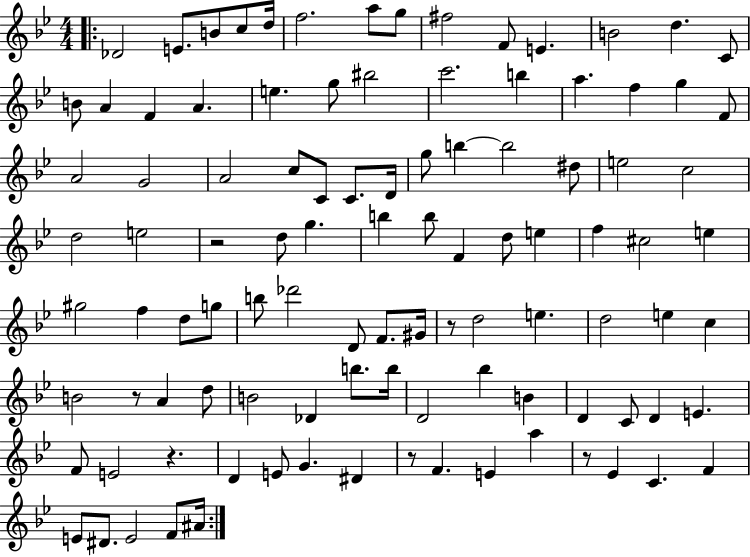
Db4/h E4/e. B4/e C5/e D5/s F5/h. A5/e G5/e F#5/h F4/e E4/q. B4/h D5/q. C4/e B4/e A4/q F4/q A4/q. E5/q. G5/e B#5/h C6/h. B5/q A5/q. F5/q G5/q F4/e A4/h G4/h A4/h C5/e C4/e C4/e. D4/s G5/e B5/q B5/h D#5/e E5/h C5/h D5/h E5/h R/h D5/e G5/q. B5/q B5/e F4/q D5/e E5/q F5/q C#5/h E5/q G#5/h F5/q D5/e G5/e B5/e Db6/h D4/e F4/e. G#4/s R/e D5/h E5/q. D5/h E5/q C5/q B4/h R/e A4/q D5/e B4/h Db4/q B5/e. B5/s D4/h Bb5/q B4/q D4/q C4/e D4/q E4/q. F4/e E4/h R/q. D4/q E4/e G4/q. D#4/q R/e F4/q. E4/q A5/q R/e Eb4/q C4/q. F4/q E4/e D#4/e. E4/h F4/e A#4/s